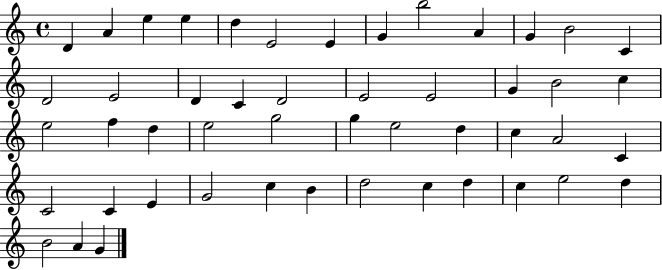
D4/q A4/q E5/q E5/q D5/q E4/h E4/q G4/q B5/h A4/q G4/q B4/h C4/q D4/h E4/h D4/q C4/q D4/h E4/h E4/h G4/q B4/h C5/q E5/h F5/q D5/q E5/h G5/h G5/q E5/h D5/q C5/q A4/h C4/q C4/h C4/q E4/q G4/h C5/q B4/q D5/h C5/q D5/q C5/q E5/h D5/q B4/h A4/q G4/q